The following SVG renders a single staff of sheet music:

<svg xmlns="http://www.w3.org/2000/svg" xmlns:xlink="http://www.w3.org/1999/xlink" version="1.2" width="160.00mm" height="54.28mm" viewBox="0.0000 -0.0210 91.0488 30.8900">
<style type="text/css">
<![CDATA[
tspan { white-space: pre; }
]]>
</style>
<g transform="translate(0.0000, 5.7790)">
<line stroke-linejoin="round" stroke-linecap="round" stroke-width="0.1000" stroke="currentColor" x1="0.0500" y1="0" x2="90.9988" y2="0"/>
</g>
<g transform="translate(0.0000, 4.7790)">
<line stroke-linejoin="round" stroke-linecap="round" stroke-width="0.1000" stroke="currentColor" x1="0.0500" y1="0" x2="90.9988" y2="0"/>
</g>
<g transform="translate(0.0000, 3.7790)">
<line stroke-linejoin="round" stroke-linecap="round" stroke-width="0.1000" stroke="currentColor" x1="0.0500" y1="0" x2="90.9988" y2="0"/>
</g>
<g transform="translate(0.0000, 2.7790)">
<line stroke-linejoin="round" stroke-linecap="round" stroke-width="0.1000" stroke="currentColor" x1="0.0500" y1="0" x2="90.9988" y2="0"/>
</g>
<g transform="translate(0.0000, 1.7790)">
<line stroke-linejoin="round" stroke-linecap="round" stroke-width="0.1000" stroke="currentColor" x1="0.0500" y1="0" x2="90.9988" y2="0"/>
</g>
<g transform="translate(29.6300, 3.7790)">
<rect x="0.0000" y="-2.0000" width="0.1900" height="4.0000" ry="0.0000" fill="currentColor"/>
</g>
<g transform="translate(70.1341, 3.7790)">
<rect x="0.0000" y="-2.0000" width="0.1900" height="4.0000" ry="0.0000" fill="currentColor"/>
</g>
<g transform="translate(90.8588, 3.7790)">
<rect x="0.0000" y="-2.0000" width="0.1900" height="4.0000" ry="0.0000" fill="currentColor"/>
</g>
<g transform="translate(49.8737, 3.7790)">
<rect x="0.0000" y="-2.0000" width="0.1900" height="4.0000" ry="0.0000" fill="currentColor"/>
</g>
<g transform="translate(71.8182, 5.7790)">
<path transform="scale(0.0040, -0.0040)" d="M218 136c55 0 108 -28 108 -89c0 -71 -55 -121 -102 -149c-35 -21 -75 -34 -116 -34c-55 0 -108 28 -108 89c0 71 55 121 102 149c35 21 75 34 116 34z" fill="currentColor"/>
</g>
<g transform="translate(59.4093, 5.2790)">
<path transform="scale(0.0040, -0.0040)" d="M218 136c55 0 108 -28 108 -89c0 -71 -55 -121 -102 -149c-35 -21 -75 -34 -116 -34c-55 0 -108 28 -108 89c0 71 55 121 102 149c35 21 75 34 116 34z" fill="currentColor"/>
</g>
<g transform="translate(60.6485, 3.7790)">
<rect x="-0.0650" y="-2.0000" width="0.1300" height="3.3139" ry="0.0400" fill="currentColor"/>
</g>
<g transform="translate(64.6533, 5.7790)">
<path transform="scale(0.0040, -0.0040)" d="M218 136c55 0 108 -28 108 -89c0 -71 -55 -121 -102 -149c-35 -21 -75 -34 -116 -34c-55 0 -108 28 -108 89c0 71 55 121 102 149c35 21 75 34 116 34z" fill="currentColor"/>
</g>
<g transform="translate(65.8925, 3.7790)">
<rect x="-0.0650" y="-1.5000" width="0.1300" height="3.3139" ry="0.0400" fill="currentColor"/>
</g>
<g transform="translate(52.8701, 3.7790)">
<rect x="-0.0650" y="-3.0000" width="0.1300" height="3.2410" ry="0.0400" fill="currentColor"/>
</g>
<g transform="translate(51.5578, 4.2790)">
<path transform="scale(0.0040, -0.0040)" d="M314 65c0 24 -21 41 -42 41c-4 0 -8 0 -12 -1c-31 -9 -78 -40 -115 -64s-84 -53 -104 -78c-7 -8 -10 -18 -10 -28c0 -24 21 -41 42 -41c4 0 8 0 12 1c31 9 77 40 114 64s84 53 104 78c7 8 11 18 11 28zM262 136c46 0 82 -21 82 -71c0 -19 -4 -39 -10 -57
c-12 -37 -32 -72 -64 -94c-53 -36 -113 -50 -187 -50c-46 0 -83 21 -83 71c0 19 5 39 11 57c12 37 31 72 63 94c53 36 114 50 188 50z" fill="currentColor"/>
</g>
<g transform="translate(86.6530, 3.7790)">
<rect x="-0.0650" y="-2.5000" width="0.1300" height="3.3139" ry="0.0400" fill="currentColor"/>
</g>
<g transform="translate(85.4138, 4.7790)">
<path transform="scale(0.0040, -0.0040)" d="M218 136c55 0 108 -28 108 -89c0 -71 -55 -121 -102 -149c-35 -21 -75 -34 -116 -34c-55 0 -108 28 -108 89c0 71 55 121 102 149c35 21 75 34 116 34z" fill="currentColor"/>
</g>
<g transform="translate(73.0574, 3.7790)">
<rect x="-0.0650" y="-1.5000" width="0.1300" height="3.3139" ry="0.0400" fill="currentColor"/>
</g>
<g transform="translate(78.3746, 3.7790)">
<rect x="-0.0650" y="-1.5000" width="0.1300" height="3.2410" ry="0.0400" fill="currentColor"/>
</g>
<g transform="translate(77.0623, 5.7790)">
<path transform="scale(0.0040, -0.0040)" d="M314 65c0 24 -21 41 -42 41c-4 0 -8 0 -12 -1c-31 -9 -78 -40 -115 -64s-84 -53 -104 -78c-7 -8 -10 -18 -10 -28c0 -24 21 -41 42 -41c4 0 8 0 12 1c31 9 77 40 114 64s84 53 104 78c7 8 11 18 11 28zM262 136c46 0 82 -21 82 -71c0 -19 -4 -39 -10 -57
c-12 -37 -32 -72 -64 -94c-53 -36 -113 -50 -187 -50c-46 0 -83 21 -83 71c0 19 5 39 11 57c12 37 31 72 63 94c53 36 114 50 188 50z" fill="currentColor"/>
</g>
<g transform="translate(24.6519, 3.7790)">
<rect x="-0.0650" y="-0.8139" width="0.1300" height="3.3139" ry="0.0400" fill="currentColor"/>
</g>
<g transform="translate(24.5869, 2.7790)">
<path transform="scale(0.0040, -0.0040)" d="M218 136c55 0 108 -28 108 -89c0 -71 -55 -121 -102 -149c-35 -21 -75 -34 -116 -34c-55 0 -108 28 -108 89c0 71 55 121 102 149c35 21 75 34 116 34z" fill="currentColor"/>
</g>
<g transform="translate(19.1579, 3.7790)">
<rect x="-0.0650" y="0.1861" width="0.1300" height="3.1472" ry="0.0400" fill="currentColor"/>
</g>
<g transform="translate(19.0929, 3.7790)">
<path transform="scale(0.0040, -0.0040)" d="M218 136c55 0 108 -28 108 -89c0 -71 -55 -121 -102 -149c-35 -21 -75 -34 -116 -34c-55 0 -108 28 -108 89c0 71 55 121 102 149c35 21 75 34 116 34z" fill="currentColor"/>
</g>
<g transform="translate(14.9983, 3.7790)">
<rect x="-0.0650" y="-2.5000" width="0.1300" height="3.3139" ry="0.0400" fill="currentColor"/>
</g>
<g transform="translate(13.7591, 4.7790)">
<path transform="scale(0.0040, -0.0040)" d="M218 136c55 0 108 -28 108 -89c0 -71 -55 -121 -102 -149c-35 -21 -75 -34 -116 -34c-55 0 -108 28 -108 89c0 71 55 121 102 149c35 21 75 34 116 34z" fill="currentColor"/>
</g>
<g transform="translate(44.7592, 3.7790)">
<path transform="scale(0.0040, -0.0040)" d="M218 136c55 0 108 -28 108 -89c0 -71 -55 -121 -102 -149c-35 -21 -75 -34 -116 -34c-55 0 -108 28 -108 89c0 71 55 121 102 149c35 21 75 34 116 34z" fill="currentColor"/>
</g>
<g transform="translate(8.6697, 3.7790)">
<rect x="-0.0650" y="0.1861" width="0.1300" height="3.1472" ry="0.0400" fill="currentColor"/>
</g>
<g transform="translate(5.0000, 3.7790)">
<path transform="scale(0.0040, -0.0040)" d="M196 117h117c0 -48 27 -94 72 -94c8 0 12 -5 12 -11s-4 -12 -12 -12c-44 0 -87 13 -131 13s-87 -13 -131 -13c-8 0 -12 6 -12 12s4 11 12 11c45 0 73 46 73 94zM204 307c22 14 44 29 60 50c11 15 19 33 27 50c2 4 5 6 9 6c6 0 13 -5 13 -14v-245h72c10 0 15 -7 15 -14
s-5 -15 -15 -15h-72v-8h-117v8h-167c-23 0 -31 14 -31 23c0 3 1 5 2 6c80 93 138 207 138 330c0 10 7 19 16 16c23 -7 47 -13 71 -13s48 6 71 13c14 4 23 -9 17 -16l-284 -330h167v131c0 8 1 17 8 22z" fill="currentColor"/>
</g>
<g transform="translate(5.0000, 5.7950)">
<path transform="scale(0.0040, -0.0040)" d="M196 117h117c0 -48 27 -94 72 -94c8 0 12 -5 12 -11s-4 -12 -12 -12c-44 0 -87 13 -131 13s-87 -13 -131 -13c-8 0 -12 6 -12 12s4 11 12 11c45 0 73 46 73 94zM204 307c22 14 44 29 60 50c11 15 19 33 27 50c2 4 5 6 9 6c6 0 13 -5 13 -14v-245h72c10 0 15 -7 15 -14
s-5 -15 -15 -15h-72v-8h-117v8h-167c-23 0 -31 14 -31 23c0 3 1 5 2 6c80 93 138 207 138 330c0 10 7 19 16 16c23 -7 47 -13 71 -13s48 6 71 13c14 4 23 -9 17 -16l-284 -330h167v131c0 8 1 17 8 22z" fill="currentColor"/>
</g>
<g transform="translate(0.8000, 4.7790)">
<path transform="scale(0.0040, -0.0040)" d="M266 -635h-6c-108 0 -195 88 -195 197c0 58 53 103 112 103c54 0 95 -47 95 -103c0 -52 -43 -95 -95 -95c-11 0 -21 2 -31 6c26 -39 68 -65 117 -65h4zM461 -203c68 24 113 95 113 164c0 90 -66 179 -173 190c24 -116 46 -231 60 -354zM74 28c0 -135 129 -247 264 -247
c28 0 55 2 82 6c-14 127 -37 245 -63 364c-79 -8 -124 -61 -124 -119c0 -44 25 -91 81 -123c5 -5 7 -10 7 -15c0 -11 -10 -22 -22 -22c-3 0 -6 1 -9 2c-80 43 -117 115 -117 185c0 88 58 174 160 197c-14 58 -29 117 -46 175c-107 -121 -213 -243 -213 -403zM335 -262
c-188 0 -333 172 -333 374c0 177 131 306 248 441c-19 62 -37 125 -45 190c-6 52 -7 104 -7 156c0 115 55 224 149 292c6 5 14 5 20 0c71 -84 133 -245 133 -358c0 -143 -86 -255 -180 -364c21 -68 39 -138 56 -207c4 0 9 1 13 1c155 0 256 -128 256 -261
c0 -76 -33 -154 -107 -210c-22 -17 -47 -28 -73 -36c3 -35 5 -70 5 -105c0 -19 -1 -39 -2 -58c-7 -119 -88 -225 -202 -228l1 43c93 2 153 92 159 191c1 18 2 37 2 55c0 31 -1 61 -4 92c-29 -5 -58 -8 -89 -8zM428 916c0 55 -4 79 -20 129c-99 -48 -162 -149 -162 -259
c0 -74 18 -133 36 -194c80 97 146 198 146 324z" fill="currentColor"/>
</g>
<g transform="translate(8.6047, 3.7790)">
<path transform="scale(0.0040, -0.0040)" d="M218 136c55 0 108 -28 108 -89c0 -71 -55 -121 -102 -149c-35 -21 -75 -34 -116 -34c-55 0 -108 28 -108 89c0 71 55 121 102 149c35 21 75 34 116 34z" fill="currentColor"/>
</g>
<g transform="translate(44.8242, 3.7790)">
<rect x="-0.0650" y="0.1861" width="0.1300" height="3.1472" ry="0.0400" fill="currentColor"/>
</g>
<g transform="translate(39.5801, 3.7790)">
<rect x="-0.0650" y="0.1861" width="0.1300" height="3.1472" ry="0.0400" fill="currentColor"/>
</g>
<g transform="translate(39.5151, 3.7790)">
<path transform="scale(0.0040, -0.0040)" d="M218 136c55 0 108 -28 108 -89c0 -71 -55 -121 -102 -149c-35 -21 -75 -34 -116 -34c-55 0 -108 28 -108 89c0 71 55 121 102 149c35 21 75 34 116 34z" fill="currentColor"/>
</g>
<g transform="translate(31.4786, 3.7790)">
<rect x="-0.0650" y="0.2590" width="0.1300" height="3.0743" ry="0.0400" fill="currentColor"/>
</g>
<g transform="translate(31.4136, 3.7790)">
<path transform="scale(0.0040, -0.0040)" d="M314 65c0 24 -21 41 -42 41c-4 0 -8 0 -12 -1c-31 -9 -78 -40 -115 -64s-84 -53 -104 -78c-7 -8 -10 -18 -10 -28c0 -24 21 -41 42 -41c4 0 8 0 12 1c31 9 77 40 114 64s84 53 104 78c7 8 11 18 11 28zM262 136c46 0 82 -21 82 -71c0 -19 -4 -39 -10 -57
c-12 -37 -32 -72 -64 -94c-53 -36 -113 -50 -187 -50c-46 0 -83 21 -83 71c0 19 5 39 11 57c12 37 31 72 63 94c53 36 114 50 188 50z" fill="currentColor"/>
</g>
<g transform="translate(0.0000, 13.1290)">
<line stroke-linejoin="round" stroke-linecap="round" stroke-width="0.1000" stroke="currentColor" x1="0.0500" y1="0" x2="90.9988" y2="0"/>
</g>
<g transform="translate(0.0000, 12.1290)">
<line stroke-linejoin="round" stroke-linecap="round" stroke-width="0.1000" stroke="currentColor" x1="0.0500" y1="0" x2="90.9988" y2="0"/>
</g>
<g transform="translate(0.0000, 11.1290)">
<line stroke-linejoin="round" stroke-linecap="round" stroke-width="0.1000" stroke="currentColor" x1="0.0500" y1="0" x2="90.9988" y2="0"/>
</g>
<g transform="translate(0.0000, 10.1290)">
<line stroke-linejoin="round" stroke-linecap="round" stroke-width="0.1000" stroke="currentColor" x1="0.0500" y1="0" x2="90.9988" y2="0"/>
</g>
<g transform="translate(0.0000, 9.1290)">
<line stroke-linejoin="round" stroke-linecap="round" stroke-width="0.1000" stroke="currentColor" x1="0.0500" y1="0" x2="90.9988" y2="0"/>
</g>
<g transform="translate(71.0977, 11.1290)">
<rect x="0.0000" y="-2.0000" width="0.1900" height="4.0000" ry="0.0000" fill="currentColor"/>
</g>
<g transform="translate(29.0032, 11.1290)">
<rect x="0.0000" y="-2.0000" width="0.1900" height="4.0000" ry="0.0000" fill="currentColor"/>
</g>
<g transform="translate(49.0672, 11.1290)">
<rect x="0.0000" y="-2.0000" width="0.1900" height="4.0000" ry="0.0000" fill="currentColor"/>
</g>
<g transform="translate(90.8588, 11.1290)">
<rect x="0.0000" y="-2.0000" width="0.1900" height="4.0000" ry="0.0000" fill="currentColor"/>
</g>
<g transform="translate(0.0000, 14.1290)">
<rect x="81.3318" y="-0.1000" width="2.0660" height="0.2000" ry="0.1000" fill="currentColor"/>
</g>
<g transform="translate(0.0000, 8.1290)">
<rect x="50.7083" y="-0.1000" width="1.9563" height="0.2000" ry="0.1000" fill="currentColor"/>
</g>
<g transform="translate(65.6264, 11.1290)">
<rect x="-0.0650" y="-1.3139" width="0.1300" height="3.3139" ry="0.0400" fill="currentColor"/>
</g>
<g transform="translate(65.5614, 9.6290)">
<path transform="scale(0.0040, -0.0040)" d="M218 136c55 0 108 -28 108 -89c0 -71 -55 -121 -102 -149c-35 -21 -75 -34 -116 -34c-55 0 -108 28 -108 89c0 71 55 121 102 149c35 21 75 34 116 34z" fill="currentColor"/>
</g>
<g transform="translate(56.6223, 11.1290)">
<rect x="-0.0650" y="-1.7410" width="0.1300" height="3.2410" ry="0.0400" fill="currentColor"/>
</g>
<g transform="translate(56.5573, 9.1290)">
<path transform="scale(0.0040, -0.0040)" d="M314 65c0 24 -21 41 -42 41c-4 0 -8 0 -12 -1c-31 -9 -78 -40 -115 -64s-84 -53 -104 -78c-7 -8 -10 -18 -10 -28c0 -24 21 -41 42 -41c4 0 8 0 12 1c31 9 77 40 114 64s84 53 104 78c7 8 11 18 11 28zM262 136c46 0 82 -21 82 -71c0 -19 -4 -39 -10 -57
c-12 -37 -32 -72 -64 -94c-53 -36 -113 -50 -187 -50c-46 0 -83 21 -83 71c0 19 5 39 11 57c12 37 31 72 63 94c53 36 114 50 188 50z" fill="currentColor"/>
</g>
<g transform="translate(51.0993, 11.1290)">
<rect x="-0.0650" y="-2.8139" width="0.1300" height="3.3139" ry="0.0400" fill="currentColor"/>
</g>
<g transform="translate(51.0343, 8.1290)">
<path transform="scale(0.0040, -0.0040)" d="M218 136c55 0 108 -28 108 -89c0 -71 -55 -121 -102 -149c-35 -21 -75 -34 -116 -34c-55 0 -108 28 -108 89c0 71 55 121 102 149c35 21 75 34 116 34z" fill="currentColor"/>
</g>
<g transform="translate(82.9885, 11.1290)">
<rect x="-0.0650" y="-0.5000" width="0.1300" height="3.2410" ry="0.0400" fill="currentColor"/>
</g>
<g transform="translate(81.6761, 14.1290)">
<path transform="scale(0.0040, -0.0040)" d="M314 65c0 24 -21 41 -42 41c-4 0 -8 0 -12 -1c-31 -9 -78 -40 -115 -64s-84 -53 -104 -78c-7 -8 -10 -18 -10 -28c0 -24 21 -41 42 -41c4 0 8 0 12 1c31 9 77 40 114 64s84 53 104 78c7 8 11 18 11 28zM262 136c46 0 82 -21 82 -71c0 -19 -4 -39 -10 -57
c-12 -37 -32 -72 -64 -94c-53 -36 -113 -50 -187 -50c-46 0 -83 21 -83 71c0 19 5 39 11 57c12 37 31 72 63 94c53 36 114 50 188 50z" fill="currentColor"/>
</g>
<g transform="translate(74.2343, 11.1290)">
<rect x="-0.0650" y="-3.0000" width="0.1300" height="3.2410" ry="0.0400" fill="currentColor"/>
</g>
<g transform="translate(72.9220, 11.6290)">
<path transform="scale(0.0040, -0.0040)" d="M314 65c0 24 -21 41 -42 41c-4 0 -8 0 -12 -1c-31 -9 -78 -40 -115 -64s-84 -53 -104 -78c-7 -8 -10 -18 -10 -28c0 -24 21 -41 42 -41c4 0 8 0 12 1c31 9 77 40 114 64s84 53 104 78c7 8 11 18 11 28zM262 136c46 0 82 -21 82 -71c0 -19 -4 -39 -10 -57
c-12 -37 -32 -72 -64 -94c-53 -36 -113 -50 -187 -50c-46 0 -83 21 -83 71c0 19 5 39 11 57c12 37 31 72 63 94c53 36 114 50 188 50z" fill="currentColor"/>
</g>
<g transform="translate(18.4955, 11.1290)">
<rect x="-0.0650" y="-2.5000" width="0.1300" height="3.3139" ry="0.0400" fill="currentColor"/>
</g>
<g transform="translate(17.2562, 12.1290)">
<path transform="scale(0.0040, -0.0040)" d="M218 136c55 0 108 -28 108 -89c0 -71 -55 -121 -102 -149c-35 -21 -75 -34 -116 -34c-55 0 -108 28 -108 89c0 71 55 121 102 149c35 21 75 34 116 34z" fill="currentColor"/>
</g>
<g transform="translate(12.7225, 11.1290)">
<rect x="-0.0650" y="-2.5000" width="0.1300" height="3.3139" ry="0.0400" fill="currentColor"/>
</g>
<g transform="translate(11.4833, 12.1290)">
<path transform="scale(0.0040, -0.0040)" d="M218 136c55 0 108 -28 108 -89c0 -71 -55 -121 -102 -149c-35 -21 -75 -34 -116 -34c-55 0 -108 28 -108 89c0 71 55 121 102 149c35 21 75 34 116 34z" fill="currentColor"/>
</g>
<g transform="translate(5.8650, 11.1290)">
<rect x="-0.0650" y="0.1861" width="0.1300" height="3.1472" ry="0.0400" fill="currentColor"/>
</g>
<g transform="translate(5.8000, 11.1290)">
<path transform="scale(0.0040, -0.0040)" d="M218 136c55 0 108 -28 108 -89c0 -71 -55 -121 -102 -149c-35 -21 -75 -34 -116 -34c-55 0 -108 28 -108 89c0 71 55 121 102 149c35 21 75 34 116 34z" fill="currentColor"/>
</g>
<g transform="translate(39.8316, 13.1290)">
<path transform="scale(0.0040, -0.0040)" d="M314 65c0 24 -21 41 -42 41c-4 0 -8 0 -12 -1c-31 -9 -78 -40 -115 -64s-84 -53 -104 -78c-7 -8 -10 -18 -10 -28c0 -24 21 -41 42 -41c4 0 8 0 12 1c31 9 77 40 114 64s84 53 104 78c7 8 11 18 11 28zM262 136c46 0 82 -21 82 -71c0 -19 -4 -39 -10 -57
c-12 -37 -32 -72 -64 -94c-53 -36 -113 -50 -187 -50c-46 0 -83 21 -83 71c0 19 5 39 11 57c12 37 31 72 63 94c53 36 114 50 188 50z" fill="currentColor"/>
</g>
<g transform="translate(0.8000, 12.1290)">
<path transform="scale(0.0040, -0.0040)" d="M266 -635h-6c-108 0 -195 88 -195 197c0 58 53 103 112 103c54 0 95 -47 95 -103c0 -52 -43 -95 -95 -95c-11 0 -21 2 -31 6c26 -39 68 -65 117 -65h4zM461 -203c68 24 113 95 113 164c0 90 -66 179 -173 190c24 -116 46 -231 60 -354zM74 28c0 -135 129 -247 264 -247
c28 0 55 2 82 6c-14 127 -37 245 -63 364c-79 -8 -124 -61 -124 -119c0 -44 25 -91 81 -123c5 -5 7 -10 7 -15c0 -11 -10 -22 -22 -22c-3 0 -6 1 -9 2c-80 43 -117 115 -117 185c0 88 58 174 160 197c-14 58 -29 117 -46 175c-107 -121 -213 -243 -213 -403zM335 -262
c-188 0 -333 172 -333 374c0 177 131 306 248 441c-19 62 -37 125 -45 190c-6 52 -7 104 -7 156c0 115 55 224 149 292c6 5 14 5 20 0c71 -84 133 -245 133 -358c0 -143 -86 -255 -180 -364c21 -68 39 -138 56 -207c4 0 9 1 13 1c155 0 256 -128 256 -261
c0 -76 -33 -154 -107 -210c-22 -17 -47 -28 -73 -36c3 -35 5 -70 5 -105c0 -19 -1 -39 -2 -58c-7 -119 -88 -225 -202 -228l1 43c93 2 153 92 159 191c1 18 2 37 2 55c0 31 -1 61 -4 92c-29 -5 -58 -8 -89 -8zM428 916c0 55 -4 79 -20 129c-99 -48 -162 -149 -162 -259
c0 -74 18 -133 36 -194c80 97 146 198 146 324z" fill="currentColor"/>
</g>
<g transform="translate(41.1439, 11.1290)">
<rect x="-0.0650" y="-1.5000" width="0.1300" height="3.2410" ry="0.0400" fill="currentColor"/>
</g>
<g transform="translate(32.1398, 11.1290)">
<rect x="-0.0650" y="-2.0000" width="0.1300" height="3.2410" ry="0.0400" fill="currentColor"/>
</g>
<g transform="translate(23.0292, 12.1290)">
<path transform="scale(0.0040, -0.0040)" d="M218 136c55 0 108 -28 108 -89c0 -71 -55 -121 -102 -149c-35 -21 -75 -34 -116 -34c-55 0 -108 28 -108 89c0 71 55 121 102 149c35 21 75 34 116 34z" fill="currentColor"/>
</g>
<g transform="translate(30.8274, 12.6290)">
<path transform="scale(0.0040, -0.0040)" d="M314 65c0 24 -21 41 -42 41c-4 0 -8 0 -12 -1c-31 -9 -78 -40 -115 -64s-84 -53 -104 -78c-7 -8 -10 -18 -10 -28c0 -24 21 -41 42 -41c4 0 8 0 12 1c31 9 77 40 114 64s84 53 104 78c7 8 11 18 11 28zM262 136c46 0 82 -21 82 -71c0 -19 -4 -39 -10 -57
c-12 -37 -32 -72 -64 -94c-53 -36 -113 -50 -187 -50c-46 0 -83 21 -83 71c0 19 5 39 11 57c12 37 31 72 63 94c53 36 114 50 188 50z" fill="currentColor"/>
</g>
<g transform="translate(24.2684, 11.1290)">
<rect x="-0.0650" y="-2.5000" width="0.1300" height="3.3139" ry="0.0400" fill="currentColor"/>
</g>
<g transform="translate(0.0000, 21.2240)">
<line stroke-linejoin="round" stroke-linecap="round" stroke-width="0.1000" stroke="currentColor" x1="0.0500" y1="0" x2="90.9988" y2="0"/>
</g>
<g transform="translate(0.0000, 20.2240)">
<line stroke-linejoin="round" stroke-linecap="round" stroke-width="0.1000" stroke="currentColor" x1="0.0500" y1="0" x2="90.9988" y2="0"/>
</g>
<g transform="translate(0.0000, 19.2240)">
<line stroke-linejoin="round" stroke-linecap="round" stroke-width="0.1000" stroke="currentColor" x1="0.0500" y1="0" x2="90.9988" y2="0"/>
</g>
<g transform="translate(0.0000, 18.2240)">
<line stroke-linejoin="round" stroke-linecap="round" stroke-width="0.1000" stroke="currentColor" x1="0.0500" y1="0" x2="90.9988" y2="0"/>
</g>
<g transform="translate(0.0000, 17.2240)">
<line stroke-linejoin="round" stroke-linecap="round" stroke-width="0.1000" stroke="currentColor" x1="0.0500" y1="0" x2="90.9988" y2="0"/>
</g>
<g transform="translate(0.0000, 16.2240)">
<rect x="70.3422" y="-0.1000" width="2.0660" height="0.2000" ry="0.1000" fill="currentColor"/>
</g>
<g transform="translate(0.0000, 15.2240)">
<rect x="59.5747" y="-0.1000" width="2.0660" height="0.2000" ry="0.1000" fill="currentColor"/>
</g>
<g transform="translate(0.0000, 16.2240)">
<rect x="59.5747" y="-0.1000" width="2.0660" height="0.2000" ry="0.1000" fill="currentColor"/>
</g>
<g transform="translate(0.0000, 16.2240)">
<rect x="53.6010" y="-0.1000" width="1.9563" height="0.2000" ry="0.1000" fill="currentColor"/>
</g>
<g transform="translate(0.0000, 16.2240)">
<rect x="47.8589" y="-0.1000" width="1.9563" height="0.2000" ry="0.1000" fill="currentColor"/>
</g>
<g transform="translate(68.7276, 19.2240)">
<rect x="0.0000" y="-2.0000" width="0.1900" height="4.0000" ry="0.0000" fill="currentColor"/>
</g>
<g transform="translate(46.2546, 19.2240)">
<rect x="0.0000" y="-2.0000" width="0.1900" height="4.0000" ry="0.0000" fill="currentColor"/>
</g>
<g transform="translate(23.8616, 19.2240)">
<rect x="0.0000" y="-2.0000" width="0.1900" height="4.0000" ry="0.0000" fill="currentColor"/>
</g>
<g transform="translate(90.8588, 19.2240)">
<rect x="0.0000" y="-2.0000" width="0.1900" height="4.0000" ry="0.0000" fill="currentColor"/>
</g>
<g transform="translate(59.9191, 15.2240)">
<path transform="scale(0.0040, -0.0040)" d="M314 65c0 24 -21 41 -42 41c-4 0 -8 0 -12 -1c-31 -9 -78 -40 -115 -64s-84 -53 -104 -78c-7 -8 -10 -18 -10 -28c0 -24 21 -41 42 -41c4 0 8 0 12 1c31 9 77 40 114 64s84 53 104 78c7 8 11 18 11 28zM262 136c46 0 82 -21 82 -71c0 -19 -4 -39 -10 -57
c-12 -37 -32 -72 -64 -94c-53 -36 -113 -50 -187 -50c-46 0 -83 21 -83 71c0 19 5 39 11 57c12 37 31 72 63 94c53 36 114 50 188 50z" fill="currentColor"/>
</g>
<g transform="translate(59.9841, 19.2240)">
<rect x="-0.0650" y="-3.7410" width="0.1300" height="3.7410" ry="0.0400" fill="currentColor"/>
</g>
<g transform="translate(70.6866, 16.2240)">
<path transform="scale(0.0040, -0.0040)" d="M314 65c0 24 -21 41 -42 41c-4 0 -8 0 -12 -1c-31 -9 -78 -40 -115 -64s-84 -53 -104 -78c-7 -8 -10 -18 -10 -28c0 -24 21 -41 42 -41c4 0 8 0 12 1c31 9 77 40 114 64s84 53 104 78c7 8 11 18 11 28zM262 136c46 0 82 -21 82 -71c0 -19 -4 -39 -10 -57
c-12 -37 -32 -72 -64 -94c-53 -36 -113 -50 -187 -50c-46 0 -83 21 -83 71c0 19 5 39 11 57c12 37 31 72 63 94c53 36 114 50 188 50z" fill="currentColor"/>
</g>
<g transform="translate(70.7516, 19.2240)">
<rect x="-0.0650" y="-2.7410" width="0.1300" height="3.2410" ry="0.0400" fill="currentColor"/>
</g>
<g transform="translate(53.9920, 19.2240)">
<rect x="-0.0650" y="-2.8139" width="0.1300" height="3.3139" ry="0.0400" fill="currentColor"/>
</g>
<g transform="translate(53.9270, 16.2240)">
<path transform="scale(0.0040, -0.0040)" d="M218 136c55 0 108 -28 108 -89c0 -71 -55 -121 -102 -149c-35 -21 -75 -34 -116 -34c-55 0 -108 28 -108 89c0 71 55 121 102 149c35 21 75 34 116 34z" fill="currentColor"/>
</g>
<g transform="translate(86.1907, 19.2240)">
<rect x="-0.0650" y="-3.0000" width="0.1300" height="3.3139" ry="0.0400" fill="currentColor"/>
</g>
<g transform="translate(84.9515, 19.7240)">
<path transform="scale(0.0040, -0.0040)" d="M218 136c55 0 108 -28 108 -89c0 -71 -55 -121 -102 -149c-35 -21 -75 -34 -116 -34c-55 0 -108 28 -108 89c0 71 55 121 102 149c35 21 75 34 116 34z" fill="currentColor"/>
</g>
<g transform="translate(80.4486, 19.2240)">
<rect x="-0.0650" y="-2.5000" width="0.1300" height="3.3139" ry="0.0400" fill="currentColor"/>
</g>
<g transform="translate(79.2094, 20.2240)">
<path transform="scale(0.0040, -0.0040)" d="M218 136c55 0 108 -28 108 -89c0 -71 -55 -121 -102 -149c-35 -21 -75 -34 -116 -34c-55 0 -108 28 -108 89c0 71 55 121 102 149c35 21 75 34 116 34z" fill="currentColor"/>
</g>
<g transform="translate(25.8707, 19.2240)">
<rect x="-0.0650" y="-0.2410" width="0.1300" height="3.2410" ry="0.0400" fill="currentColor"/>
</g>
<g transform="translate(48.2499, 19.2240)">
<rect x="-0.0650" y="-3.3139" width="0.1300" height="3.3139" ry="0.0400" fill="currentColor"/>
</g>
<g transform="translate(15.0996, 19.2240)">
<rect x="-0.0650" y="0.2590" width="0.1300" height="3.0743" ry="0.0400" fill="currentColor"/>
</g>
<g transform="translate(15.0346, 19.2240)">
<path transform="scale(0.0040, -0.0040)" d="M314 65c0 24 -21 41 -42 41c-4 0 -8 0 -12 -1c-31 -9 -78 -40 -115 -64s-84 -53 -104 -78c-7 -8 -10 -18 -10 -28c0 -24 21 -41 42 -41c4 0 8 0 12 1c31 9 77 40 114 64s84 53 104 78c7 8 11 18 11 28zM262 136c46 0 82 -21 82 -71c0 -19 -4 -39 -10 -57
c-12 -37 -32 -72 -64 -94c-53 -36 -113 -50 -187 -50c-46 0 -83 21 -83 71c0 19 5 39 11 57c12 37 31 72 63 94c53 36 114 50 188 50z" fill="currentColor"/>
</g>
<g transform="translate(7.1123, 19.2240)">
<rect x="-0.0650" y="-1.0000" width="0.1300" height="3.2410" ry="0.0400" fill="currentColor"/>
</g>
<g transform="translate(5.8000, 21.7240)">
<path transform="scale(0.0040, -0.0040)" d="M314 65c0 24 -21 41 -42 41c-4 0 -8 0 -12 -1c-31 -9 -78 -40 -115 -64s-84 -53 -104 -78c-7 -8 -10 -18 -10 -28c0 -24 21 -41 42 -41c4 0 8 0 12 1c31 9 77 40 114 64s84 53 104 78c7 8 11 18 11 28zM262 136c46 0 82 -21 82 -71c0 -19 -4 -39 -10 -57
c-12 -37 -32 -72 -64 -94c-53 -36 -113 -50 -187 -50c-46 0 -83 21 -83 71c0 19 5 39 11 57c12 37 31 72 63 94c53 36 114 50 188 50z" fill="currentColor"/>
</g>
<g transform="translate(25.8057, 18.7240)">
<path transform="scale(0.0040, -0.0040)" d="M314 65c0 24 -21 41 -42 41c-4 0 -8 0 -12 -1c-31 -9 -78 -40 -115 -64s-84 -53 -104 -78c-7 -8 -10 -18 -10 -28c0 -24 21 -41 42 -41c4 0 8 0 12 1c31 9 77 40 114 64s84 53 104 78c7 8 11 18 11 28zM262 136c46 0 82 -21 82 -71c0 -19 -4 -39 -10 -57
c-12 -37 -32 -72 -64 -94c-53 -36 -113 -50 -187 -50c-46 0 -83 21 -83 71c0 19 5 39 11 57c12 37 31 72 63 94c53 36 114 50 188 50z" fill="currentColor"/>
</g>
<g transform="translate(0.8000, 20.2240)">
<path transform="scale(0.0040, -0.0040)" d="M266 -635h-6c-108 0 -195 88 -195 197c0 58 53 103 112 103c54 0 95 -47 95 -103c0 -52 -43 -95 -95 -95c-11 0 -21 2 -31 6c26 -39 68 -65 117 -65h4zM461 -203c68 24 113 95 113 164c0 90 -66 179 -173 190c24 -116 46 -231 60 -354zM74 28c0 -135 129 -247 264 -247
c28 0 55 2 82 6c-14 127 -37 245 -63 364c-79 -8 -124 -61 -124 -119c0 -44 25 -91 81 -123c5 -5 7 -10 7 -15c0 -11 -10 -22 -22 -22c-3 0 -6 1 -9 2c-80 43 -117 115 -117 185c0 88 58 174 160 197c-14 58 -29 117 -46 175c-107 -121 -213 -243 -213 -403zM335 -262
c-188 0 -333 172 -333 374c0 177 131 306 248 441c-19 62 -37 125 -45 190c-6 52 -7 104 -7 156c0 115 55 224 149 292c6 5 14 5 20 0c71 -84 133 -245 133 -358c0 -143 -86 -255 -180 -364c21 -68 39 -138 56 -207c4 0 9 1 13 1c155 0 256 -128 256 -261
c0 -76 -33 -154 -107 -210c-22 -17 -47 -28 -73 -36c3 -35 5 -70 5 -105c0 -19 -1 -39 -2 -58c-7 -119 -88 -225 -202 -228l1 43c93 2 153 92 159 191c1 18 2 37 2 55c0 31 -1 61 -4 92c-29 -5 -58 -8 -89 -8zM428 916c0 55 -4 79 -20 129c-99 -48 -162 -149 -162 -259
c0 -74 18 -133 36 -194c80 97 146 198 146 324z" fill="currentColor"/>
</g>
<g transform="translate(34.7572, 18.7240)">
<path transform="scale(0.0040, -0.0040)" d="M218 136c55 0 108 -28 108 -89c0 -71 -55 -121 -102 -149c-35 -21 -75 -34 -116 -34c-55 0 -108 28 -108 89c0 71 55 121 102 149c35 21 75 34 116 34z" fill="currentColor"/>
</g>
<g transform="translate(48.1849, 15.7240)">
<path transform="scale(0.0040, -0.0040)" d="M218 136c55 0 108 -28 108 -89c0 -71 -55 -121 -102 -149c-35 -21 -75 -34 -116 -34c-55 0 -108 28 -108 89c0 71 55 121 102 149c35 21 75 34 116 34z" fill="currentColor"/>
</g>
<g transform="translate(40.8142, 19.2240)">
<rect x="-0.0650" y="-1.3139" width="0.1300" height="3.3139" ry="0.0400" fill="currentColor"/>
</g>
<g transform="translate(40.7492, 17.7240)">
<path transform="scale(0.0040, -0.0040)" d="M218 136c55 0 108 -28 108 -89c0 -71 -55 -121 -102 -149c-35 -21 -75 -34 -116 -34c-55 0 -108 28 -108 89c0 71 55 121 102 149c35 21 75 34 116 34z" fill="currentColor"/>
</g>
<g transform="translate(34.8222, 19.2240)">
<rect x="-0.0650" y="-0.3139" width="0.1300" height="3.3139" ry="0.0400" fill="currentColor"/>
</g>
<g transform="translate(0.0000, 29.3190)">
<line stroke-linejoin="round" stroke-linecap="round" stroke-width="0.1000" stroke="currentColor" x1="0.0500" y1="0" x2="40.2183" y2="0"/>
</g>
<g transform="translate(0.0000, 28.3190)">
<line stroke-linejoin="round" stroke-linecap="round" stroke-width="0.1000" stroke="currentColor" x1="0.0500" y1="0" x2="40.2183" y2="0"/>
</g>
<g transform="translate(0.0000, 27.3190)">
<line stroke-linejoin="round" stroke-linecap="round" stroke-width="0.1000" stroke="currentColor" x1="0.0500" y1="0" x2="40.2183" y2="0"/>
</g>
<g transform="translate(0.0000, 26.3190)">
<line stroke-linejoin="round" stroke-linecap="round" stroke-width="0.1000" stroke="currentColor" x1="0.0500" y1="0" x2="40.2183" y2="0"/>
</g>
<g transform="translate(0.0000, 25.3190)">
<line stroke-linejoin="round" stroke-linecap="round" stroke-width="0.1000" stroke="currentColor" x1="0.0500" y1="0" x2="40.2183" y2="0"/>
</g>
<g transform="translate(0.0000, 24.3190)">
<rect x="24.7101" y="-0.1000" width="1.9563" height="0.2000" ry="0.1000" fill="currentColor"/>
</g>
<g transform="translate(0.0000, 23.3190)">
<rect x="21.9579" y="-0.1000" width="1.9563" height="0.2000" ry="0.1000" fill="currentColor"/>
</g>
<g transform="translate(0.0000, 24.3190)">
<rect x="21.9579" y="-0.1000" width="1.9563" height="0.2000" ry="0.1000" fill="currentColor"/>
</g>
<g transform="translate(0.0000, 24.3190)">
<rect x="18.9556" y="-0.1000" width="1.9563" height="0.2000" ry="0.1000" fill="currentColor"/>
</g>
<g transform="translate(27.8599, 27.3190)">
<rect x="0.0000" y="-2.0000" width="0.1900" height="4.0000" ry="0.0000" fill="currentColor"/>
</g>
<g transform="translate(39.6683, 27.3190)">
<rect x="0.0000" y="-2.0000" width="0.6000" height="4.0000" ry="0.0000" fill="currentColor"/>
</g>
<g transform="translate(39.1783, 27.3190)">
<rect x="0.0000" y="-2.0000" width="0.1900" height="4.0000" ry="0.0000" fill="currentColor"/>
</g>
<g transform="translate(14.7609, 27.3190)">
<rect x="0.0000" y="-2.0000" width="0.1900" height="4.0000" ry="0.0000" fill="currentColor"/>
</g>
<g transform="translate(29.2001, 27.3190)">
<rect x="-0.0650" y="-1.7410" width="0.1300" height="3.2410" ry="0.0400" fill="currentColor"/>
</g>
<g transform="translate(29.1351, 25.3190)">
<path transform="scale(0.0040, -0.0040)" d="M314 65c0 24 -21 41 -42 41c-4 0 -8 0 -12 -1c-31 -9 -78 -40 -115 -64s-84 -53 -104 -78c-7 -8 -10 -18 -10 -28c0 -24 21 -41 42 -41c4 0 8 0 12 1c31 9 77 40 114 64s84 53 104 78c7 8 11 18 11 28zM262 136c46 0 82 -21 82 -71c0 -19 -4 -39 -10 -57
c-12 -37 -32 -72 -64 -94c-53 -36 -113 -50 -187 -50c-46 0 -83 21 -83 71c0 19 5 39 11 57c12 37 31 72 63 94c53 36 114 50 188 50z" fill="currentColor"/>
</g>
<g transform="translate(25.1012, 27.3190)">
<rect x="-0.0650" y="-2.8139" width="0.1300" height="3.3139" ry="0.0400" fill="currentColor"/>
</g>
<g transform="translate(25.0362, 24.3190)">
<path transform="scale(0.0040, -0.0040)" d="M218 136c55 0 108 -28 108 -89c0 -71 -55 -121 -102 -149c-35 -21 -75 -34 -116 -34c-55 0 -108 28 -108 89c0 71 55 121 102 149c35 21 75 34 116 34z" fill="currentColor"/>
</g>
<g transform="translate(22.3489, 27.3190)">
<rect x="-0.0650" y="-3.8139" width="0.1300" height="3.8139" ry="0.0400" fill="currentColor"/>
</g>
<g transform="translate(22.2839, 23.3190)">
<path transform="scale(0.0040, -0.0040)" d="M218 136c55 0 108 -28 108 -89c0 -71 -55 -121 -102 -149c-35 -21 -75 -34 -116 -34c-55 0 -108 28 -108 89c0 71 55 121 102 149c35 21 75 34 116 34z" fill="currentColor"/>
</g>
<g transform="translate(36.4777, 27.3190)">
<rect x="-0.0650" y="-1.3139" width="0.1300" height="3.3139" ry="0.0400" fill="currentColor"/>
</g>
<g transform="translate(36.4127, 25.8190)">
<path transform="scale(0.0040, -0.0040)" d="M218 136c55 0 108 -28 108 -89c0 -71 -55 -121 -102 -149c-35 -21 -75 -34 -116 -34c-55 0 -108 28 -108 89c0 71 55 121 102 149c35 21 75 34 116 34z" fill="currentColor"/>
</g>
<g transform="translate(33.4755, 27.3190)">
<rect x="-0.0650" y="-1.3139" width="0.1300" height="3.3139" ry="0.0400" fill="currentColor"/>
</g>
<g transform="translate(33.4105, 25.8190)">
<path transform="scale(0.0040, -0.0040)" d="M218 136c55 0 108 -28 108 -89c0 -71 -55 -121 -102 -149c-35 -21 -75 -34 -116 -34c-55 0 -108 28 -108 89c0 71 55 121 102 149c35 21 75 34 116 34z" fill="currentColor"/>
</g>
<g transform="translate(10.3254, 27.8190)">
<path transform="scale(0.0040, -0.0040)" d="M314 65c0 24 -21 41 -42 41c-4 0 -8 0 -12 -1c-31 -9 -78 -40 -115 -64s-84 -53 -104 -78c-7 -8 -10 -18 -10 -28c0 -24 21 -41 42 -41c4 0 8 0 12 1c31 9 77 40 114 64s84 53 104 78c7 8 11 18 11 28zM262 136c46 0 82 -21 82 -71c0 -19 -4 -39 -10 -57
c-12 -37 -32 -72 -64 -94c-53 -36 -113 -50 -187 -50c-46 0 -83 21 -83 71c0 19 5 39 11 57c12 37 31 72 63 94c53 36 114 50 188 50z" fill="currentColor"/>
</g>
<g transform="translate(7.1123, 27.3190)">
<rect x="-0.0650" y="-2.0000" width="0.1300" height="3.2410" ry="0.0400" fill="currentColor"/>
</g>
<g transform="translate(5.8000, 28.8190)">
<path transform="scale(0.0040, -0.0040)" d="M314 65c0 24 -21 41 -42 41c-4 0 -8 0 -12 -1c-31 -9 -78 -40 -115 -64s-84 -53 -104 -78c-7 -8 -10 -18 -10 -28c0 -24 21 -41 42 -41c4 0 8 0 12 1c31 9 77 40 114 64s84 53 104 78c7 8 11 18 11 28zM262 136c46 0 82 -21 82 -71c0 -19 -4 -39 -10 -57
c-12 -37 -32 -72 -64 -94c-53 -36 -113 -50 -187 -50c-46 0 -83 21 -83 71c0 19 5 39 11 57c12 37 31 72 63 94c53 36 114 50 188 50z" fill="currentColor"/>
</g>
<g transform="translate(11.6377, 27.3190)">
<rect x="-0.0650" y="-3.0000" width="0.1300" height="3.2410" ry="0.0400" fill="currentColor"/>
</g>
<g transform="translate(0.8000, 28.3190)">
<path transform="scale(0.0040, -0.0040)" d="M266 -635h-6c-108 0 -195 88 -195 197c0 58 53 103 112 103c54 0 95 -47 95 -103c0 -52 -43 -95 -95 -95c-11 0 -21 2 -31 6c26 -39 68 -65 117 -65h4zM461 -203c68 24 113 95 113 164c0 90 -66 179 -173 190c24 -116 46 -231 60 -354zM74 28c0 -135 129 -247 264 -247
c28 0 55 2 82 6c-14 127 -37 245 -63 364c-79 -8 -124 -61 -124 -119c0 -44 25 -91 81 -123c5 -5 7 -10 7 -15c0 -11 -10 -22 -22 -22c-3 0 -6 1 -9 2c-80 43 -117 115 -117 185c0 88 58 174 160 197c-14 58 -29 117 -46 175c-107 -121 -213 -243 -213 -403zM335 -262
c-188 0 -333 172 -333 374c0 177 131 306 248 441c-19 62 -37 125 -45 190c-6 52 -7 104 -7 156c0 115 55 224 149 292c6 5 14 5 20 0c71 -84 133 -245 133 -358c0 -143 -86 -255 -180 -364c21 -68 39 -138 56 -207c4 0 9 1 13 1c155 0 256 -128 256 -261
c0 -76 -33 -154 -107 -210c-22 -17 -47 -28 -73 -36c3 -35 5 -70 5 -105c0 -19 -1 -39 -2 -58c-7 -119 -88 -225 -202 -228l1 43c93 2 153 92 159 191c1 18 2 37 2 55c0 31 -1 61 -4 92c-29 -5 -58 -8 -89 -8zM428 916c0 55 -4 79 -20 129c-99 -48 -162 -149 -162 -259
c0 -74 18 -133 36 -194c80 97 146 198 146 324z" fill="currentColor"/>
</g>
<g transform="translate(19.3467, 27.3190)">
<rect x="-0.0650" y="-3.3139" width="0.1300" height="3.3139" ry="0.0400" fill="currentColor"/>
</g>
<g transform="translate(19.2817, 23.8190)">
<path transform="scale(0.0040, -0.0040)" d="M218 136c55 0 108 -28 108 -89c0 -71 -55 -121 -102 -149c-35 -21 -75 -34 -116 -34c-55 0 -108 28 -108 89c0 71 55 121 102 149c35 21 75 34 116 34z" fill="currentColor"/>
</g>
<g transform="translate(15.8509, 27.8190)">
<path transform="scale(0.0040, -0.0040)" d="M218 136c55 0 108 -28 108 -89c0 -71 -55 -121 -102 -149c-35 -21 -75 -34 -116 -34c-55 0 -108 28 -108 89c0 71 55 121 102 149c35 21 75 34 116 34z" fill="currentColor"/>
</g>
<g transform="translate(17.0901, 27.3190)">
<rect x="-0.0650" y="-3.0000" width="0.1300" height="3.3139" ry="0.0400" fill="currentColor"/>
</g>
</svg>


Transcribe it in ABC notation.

X:1
T:
M:4/4
L:1/8
K:C
B2 G2 B2 d2 | B4 B2 B2 | A4 F2 E2 | E2 E4 G2 |
B2 G2 G2 G2 | F4 E4 | a2 f4 e2 | A4 C4 |
D4 B4 | c4 c2 e2 | b2 a2 c'4 | a4 G2 A2 |
F4 A4 | A2 b2 c'2 a2 | f4 e2 e2 |]